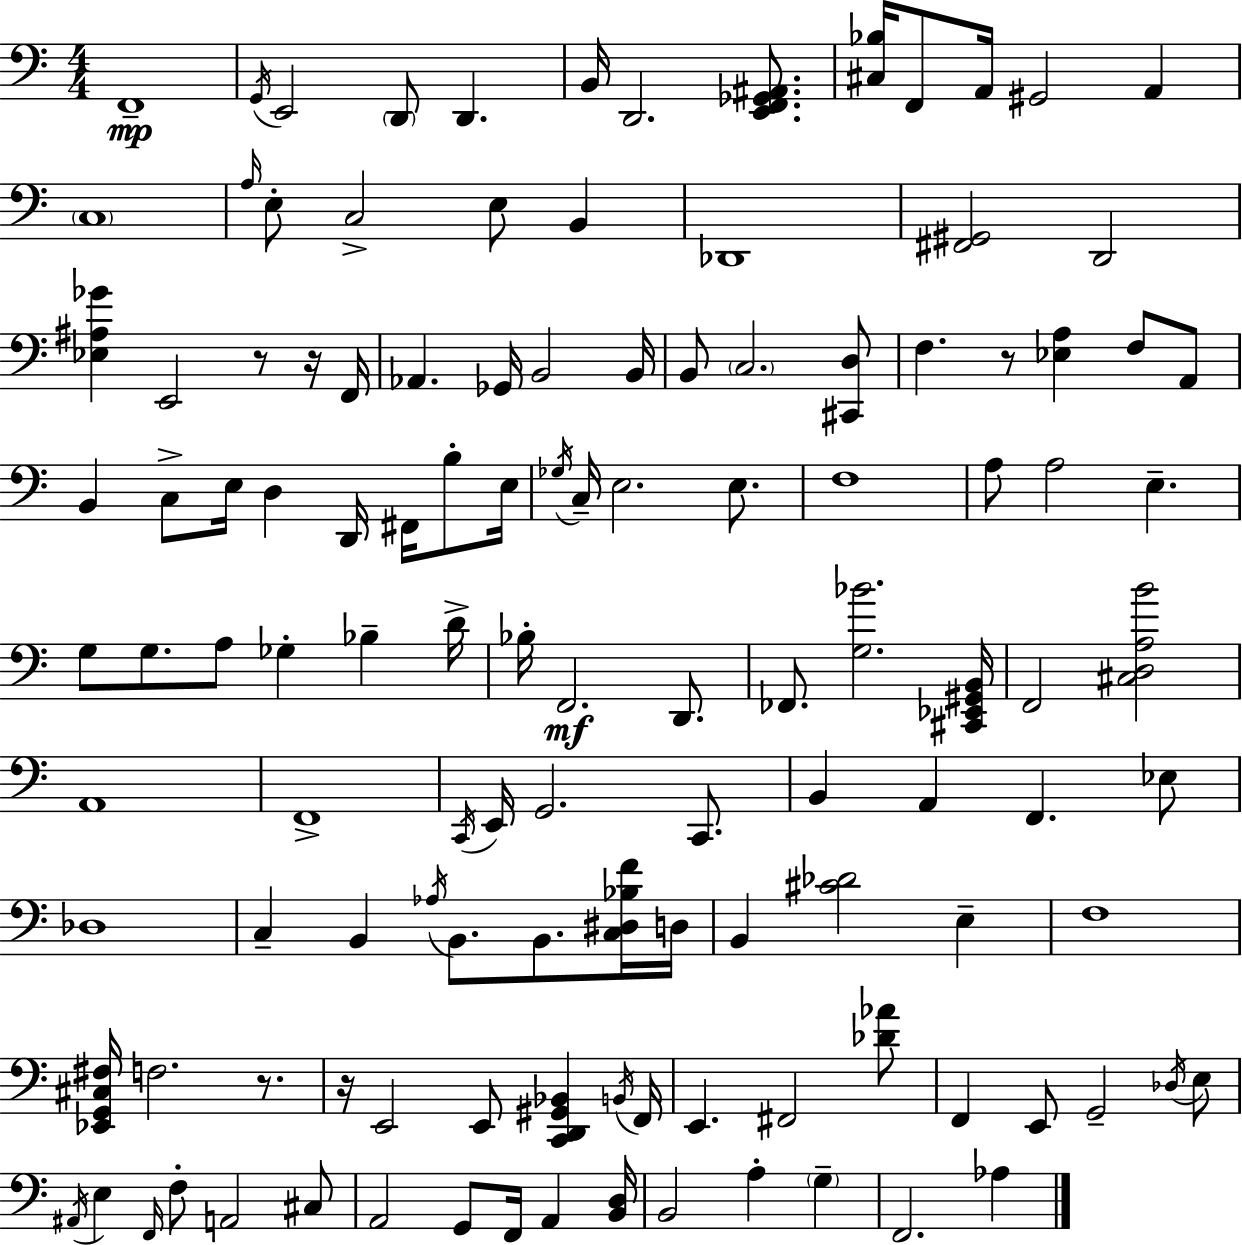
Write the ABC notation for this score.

X:1
T:
M:4/4
L:1/8
K:C clef=bass
!mp!!tenuto!F,,8 | {/G,,/2} E,,4 D,, D,,3 | B,,/2 D,,6 [E,,F,,_G,,^A,,]3/2 | [^C,_B,]/2 F,, A,,/2 ^G,,4 A,,2 |
C,8 | {A,/2} .E, !accent!C,4 E, B,,2 | _D,,8 | [^F,,^G,,]4 D,,4 |
[_E,^A,_G]2 =E,,4 z z/2 F,,/2 | _A,,3 _G,,/2 B,,4 B,,/2 | B,, C,6 [^C,,D,] | F,3 z [_E,A,]2 F, A,, |
B,,2 !accent!C, E,/2 D,2 D,,/2 ^F,,/2 .B, E,/2 | {/_G,/2} !tenuto!C,/2 E,6 E,3/2 | F,8 | A, A,4 !tenuto!E,3 |
G, G,3/2 A, ._G,2 !tenuto!_B,2 !accent!D/2 | ._B,/2 !mf!F,,6 D,,3/2 | _F,,3/2 [G,_B]6 [^C,,_E,,^G,,=B,,]/2 | F,,4 [^C,D,A,B]4 |
A,,8 | !accent!F,,8 | {/C,,/2} E,,/2 G,,6 C,,3/2 | B,,2 A,,2 F,,3 _E, |
_D,8 | !tenuto!C,2 B,,2 {/_A,/2} B,,3/2 B,,3/2 [C,^D,_B,F]/2 =D,/2 | B,,2 [^C_D]4 !tenuto!E,2 | F,8 |
[_E,,G,,^C,^F,]/2 =F,6 z3/2 | z/2 E,,4 E,, [C,,D,,^G,,_B,,]2 {/=B,,/2} F,,/2 | E,,3 ^F,,4 [_D_A] | F,,2 E,, !tenuto!G,,4 {/_D,/2} E, |
{/^A,,/2} E,2 {F,,/2} .F, =A,,4 ^C, | A,,4 G,, F,,/2 A,,2 [B,,D,]/2 | B,,4 .A,2 !tenuto!G,2 | F,,6 _A,2 |]